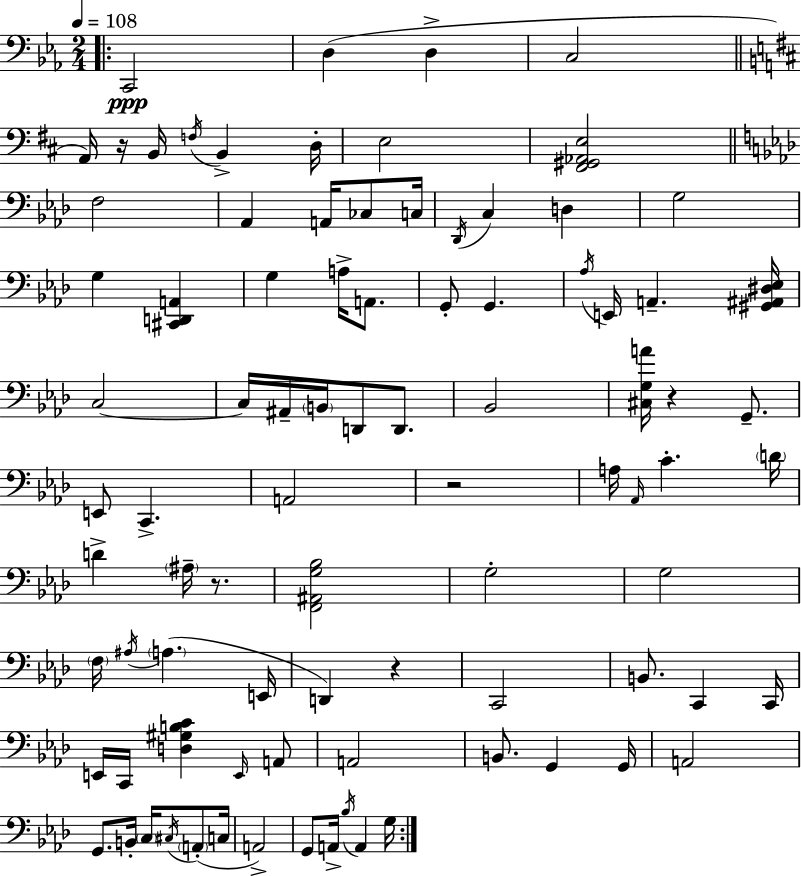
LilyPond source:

{
  \clef bass
  \numericTimeSignature
  \time 2/4
  \key c \minor
  \tempo 4 = 108
  \repeat volta 2 { \bar ".|:" c,2\ppp | d4( d4-> | c2 | \bar "||" \break \key b \minor a,16) r16 b,16 \acciaccatura { f16 } b,4-> d16-. | e2 | <fis, gis, aes, e>2 | \bar "||" \break \key f \minor f2 | aes,4 a,16 ces8 c16 | \acciaccatura { des,16 } c4 d4 | g2 | \break g4 <cis, d, a,>4 | g4 a16-> a,8. | g,8-. g,4. | \acciaccatura { aes16 } e,16 a,4.-- <gis, ais, dis ees>16 | \break c2~ | c16 ais,16-- \parenthesize b,16 d,8 d,8. | bes,2 | <cis g a'>16 r4 g,8.-- | \break e,8 c,4.-> | a,2 | r2 | a16 \grace { aes,16 } c'4.-. \parenthesize d'16 | \break d'4-> \parenthesize ais16-- r8. | <f, ais, g bes>2 | g2-. | g2 | \break \parenthesize f16 \acciaccatura { ais16 }( \parenthesize a4. e,16 | d,4) r4 | c,2 | b,8. c,4 c,16 | \break e,16 c,16 <d gis b c'>4 \grace { e,16 } a,8 | a,2 | b,8. g,4 g,16 | a,2 | \break g,8. b,16-. \parenthesize c16 \acciaccatura { cis16 } \parenthesize a,8-.( c16 | a,2->) | g,8 a,16-> \acciaccatura { bes16 } a,4 g16 | }
}